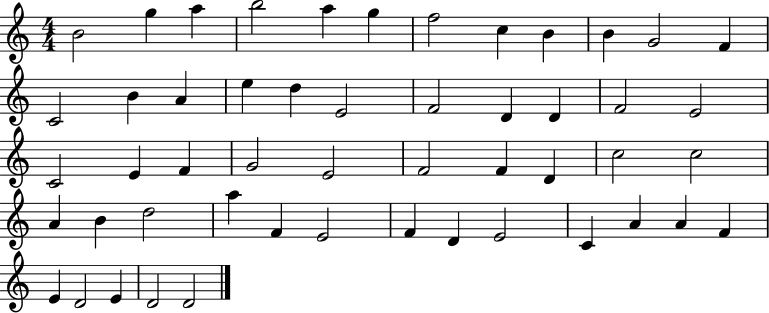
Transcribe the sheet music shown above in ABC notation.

X:1
T:
M:4/4
L:1/8
K:C
B4 g2 a2 | b4 a2 g2 | f4 c2 B2 | B2 G4 F2 |
C4 B2 A2 | e2 d2 E4 | F4 D2 D2 | F4 E4 |
C4 E2 F2 | G4 E4 | F4 F2 D2 | c4 c4 |
A2 B2 d4 | a2 F2 E4 | F2 D2 E4 | C2 A2 A2 F2 |
E2 D4 E2 | D4 D4 |]